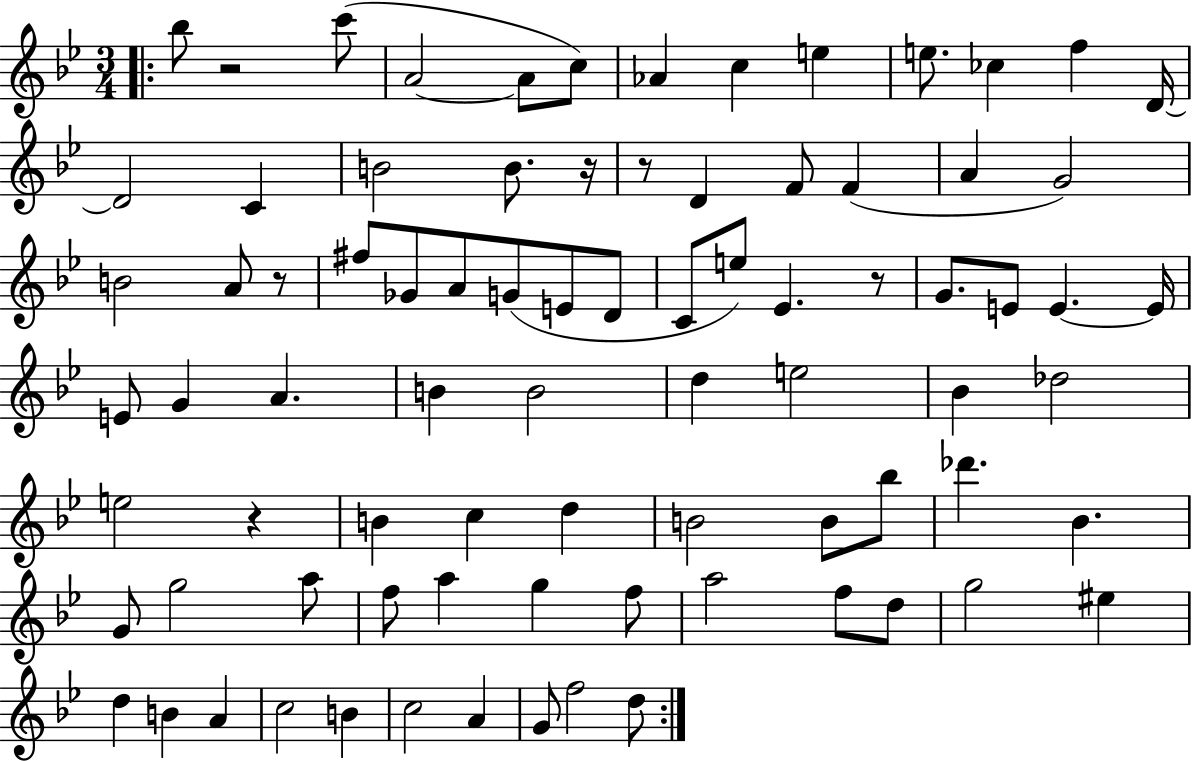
Bb5/e R/h C6/e A4/h A4/e C5/e Ab4/q C5/q E5/q E5/e. Cb5/q F5/q D4/s D4/h C4/q B4/h B4/e. R/s R/e D4/q F4/e F4/q A4/q G4/h B4/h A4/e R/e F#5/e Gb4/e A4/e G4/e E4/e D4/e C4/e E5/e Eb4/q. R/e G4/e. E4/e E4/q. E4/s E4/e G4/q A4/q. B4/q B4/h D5/q E5/h Bb4/q Db5/h E5/h R/q B4/q C5/q D5/q B4/h B4/e Bb5/e Db6/q. Bb4/q. G4/e G5/h A5/e F5/e A5/q G5/q F5/e A5/h F5/e D5/e G5/h E#5/q D5/q B4/q A4/q C5/h B4/q C5/h A4/q G4/e F5/h D5/e